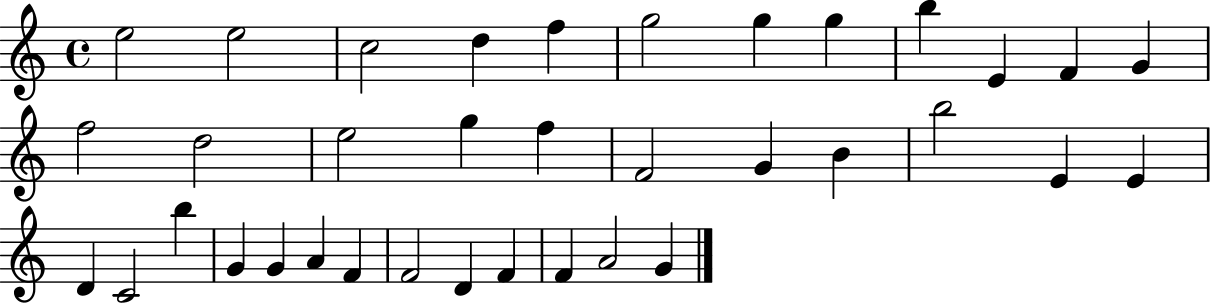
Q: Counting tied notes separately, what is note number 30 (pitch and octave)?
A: F4